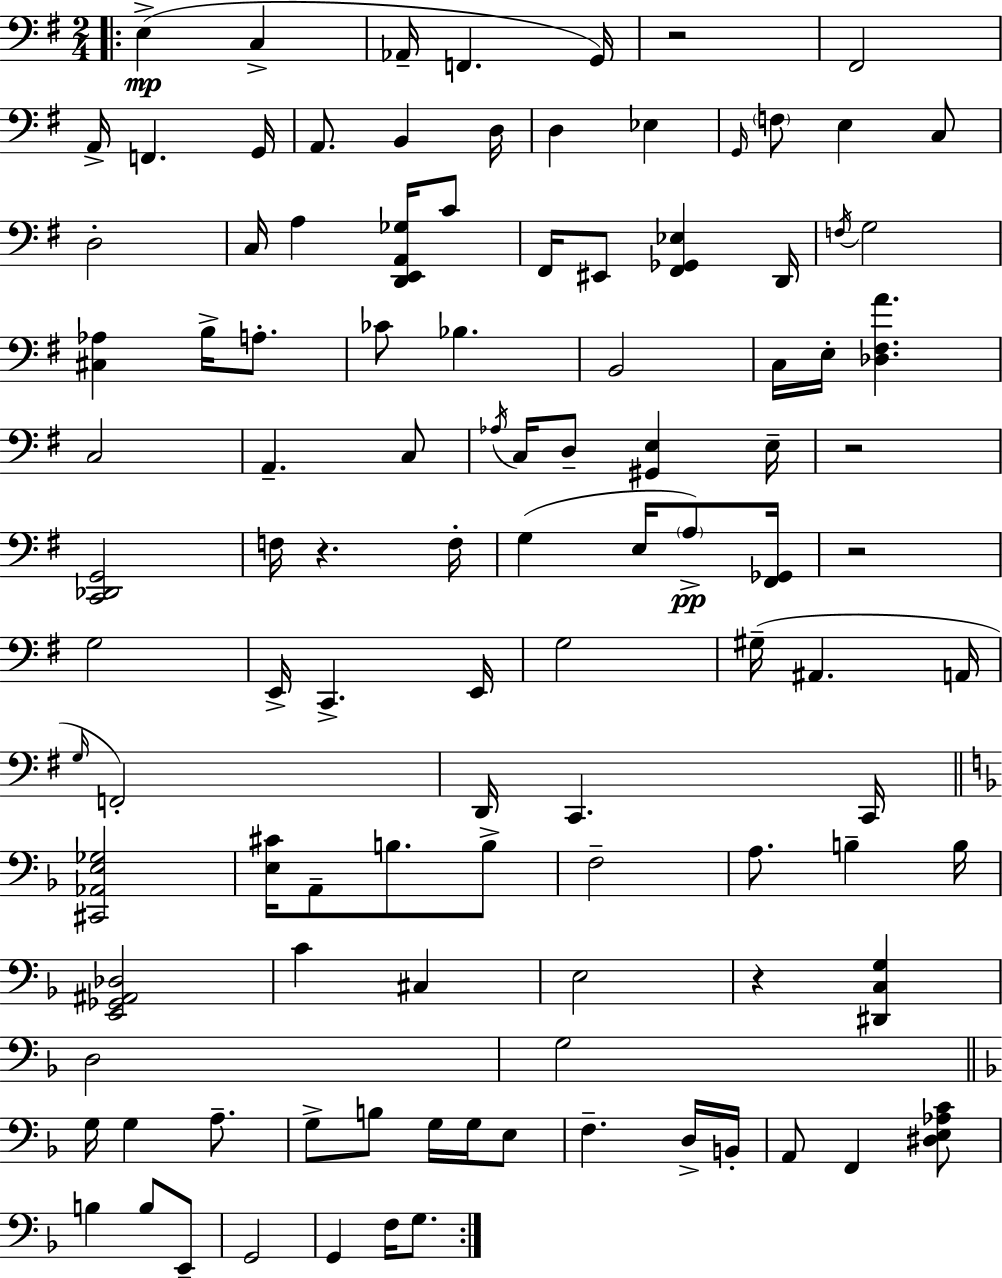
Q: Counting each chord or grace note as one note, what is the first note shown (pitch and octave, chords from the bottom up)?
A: E3